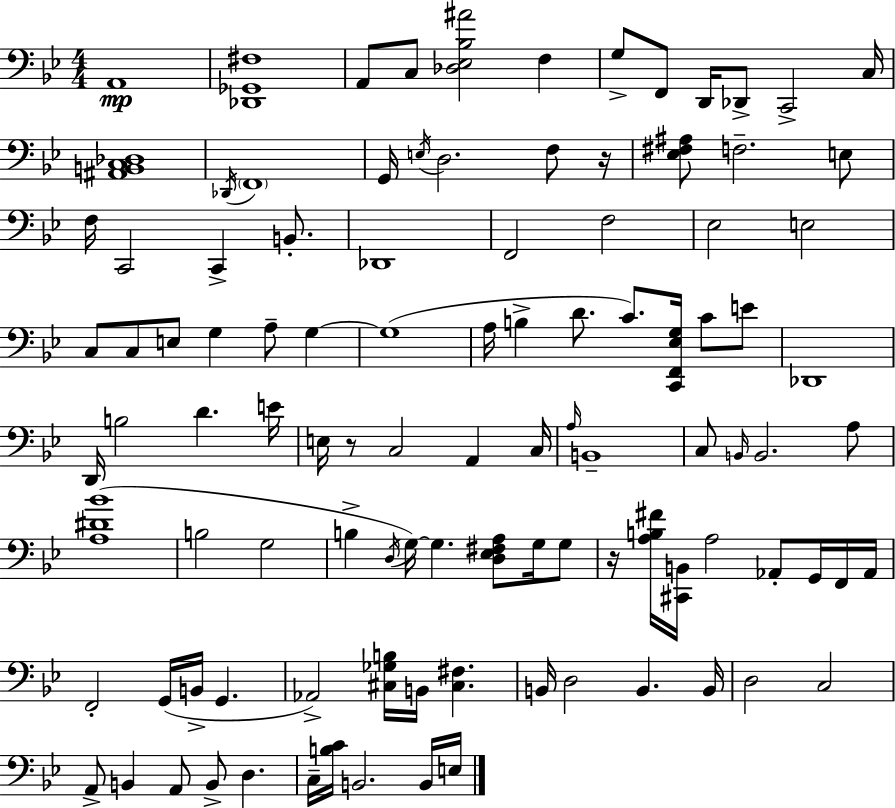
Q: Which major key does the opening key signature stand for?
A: Bb major